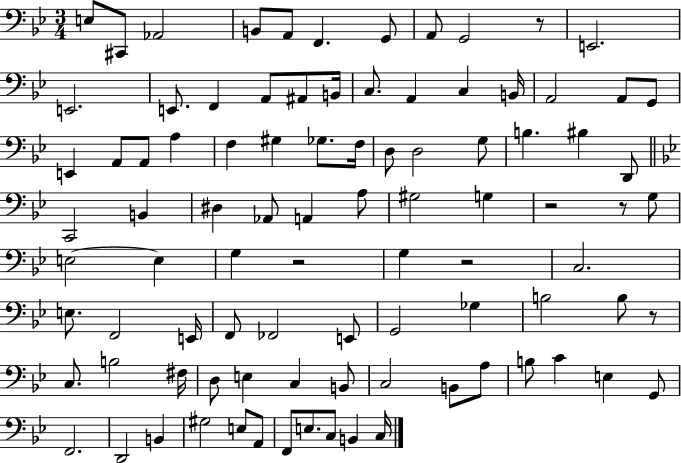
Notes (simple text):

E3/e C#2/e Ab2/h B2/e A2/e F2/q. G2/e A2/e G2/h R/e E2/h. E2/h. E2/e. F2/q A2/e A#2/e B2/s C3/e. A2/q C3/q B2/s A2/h A2/e G2/e E2/q A2/e A2/e A3/q F3/q G#3/q Gb3/e. F3/s D3/e D3/h G3/e B3/q. B#3/q D2/e C2/h B2/q D#3/q Ab2/e A2/q A3/e G#3/h G3/q R/h R/e G3/e E3/h E3/q G3/q R/h G3/q R/h C3/h. E3/e. F2/h E2/s F2/e Fb2/h E2/e G2/h Gb3/q B3/h B3/e R/e C3/e. B3/h F#3/s D3/e E3/q C3/q B2/e C3/h B2/e A3/e B3/e C4/q E3/q G2/e F2/h. D2/h B2/q G#3/h E3/e A2/e F2/e E3/e. C3/e B2/q C3/s